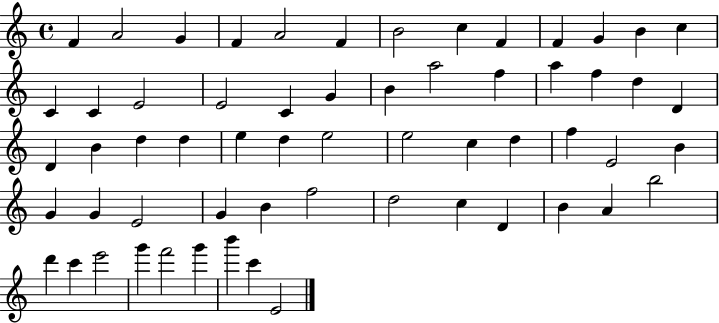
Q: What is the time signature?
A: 4/4